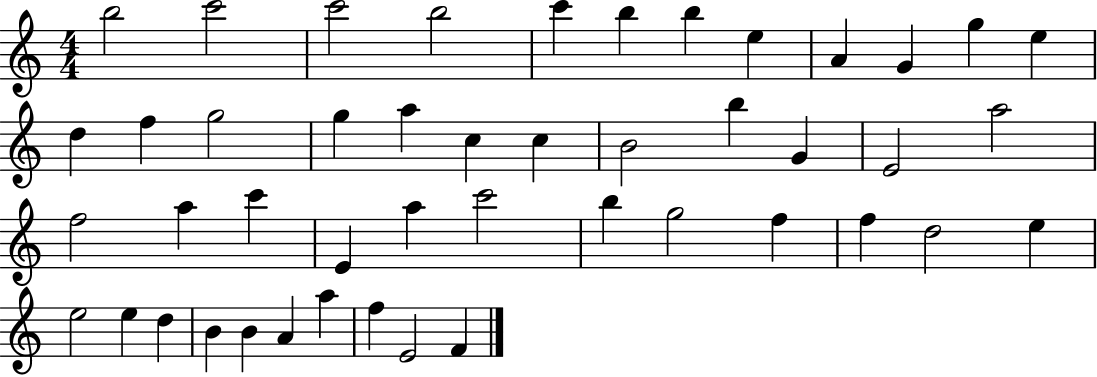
{
  \clef treble
  \numericTimeSignature
  \time 4/4
  \key c \major
  b''2 c'''2 | c'''2 b''2 | c'''4 b''4 b''4 e''4 | a'4 g'4 g''4 e''4 | \break d''4 f''4 g''2 | g''4 a''4 c''4 c''4 | b'2 b''4 g'4 | e'2 a''2 | \break f''2 a''4 c'''4 | e'4 a''4 c'''2 | b''4 g''2 f''4 | f''4 d''2 e''4 | \break e''2 e''4 d''4 | b'4 b'4 a'4 a''4 | f''4 e'2 f'4 | \bar "|."
}